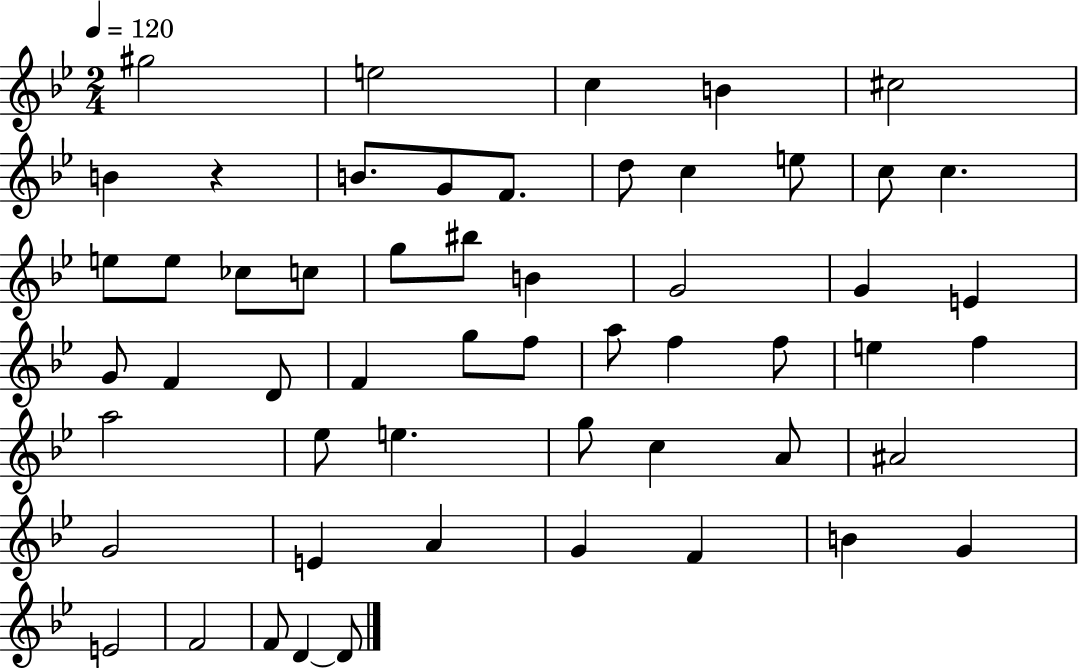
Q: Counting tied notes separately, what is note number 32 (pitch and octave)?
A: F5